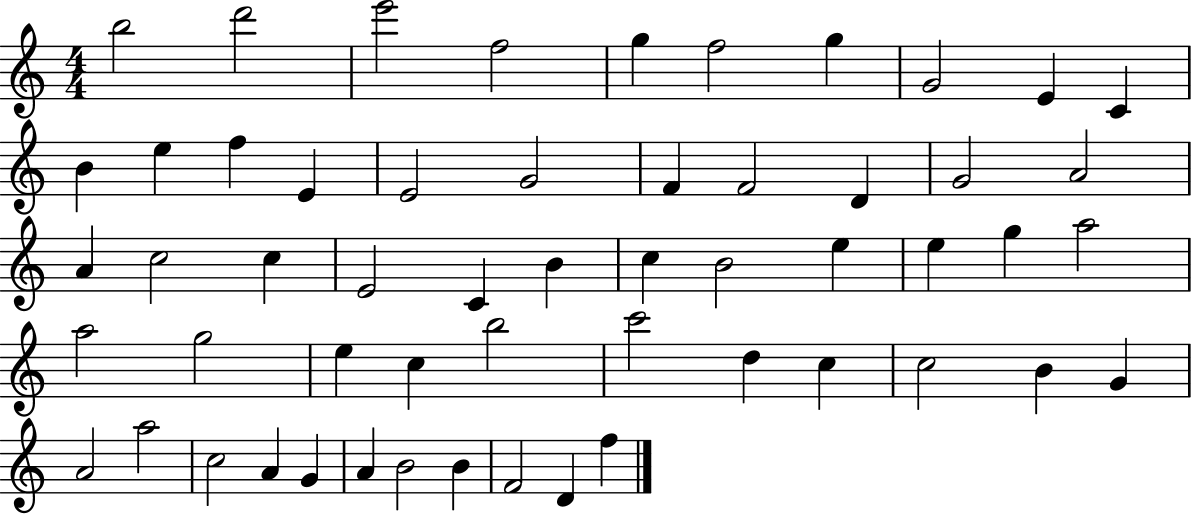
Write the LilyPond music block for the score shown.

{
  \clef treble
  \numericTimeSignature
  \time 4/4
  \key c \major
  b''2 d'''2 | e'''2 f''2 | g''4 f''2 g''4 | g'2 e'4 c'4 | \break b'4 e''4 f''4 e'4 | e'2 g'2 | f'4 f'2 d'4 | g'2 a'2 | \break a'4 c''2 c''4 | e'2 c'4 b'4 | c''4 b'2 e''4 | e''4 g''4 a''2 | \break a''2 g''2 | e''4 c''4 b''2 | c'''2 d''4 c''4 | c''2 b'4 g'4 | \break a'2 a''2 | c''2 a'4 g'4 | a'4 b'2 b'4 | f'2 d'4 f''4 | \break \bar "|."
}